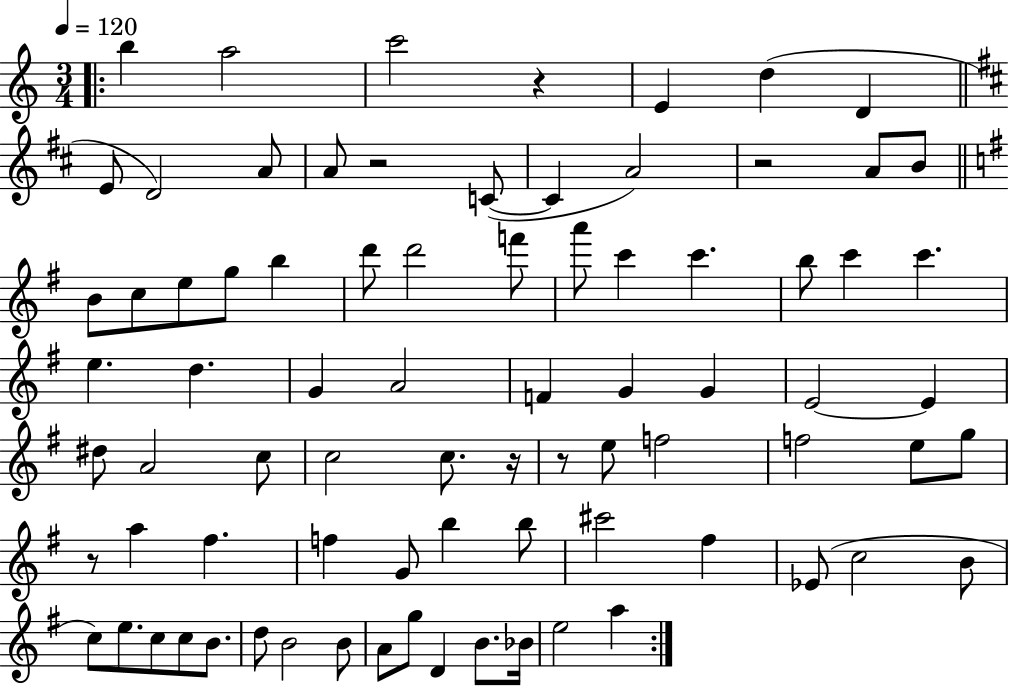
{
  \clef treble
  \numericTimeSignature
  \time 3/4
  \key c \major
  \tempo 4 = 120
  \repeat volta 2 { \bar ".|:" b''4 a''2 | c'''2 r4 | e'4 d''4( d'4 | \bar "||" \break \key d \major e'8 d'2) a'8 | a'8 r2 c'8~( | c'4 a'2) | r2 a'8 b'8 | \break \bar "||" \break \key g \major b'8 c''8 e''8 g''8 b''4 | d'''8 d'''2 f'''8 | a'''8 c'''4 c'''4. | b''8 c'''4 c'''4. | \break e''4. d''4. | g'4 a'2 | f'4 g'4 g'4 | e'2~ e'4 | \break dis''8 a'2 c''8 | c''2 c''8. r16 | r8 e''8 f''2 | f''2 e''8 g''8 | \break r8 a''4 fis''4. | f''4 g'8 b''4 b''8 | cis'''2 fis''4 | ees'8( c''2 b'8 | \break c''8) e''8. c''8 c''8 b'8. | d''8 b'2 b'8 | a'8 g''8 d'4 b'8. bes'16 | e''2 a''4 | \break }
}